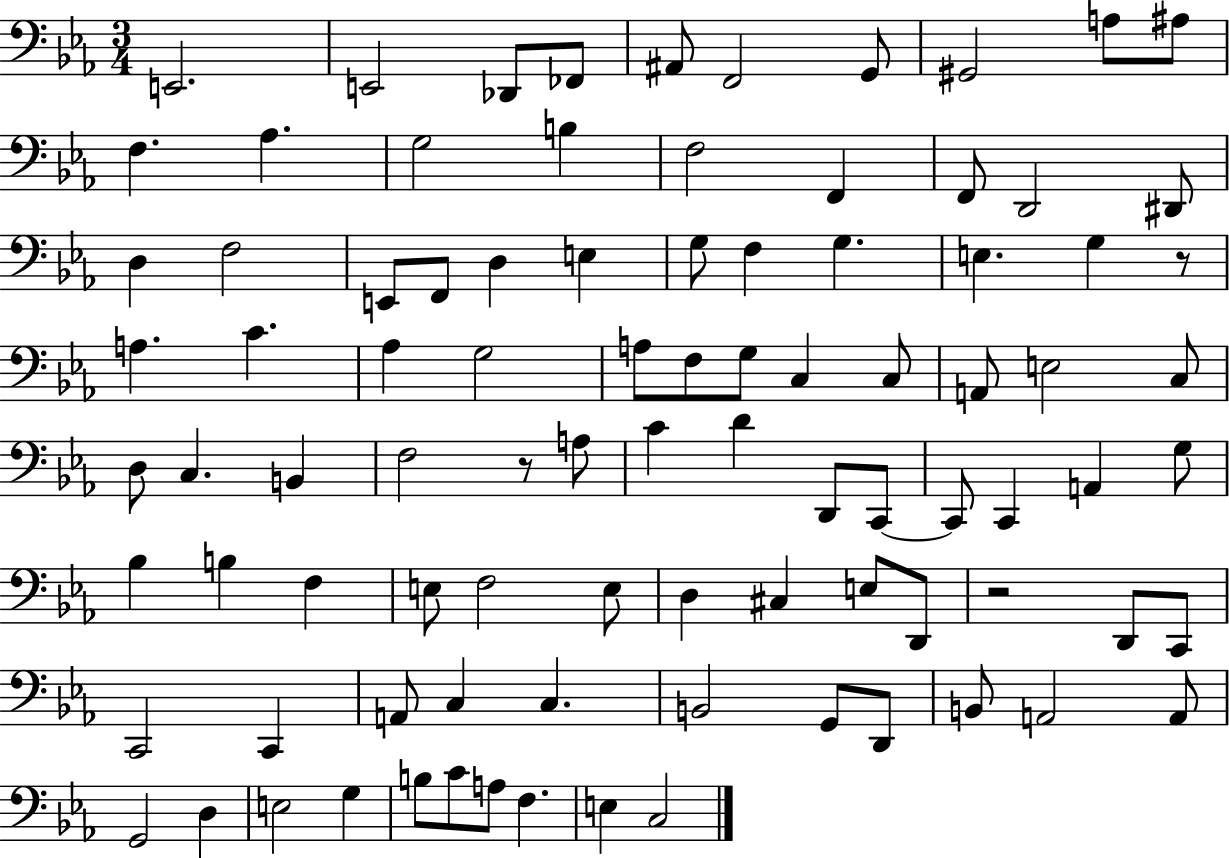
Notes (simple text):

E2/h. E2/h Db2/e Fb2/e A#2/e F2/h G2/e G#2/h A3/e A#3/e F3/q. Ab3/q. G3/h B3/q F3/h F2/q F2/e D2/h D#2/e D3/q F3/h E2/e F2/e D3/q E3/q G3/e F3/q G3/q. E3/q. G3/q R/e A3/q. C4/q. Ab3/q G3/h A3/e F3/e G3/e C3/q C3/e A2/e E3/h C3/e D3/e C3/q. B2/q F3/h R/e A3/e C4/q D4/q D2/e C2/e C2/e C2/q A2/q G3/e Bb3/q B3/q F3/q E3/e F3/h E3/e D3/q C#3/q E3/e D2/e R/h D2/e C2/e C2/h C2/q A2/e C3/q C3/q. B2/h G2/e D2/e B2/e A2/h A2/e G2/h D3/q E3/h G3/q B3/e C4/e A3/e F3/q. E3/q C3/h